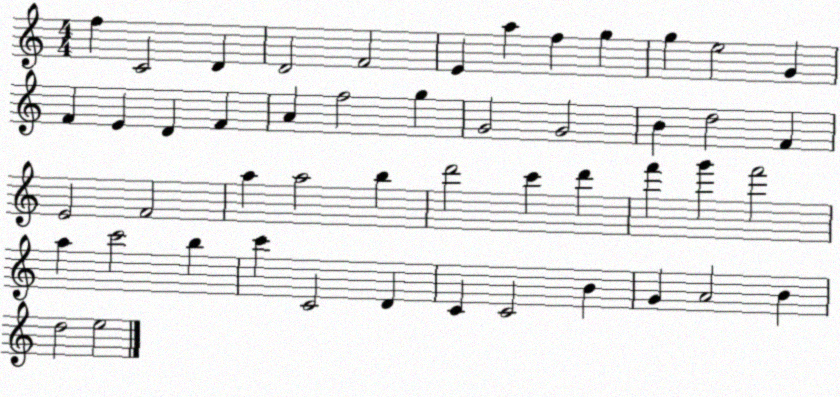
X:1
T:
M:4/4
L:1/8
K:C
f2 C4 D2 | D4 F4 | E2 a2 f2 g2 | g2 e4 G2 |
F2 E2 D2 F2 | A2 f4 g2 | G4 G4 | B2 d4 F2 |
E4 F4 | a2 a4 b2 | d'4 c'2 d'2 | f'2 g'2 f'4 |
a2 c'4 b2 | c'2 C4 D2 | C2 C4 B2 | G2 A4 B2 |
d4 e4 |]